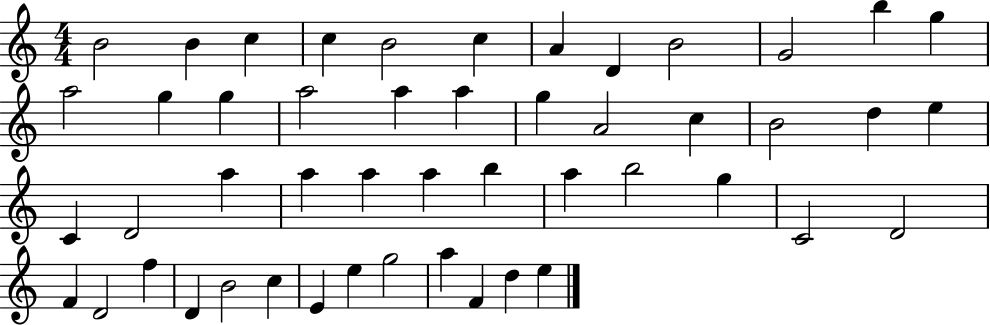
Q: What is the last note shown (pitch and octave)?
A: E5